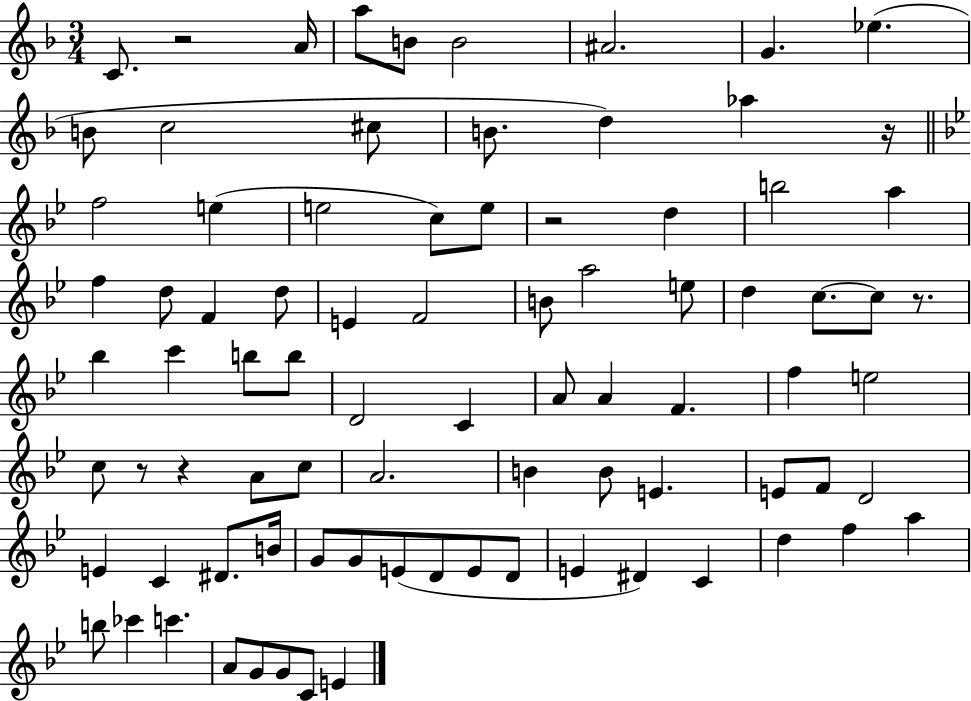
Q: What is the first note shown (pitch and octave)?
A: C4